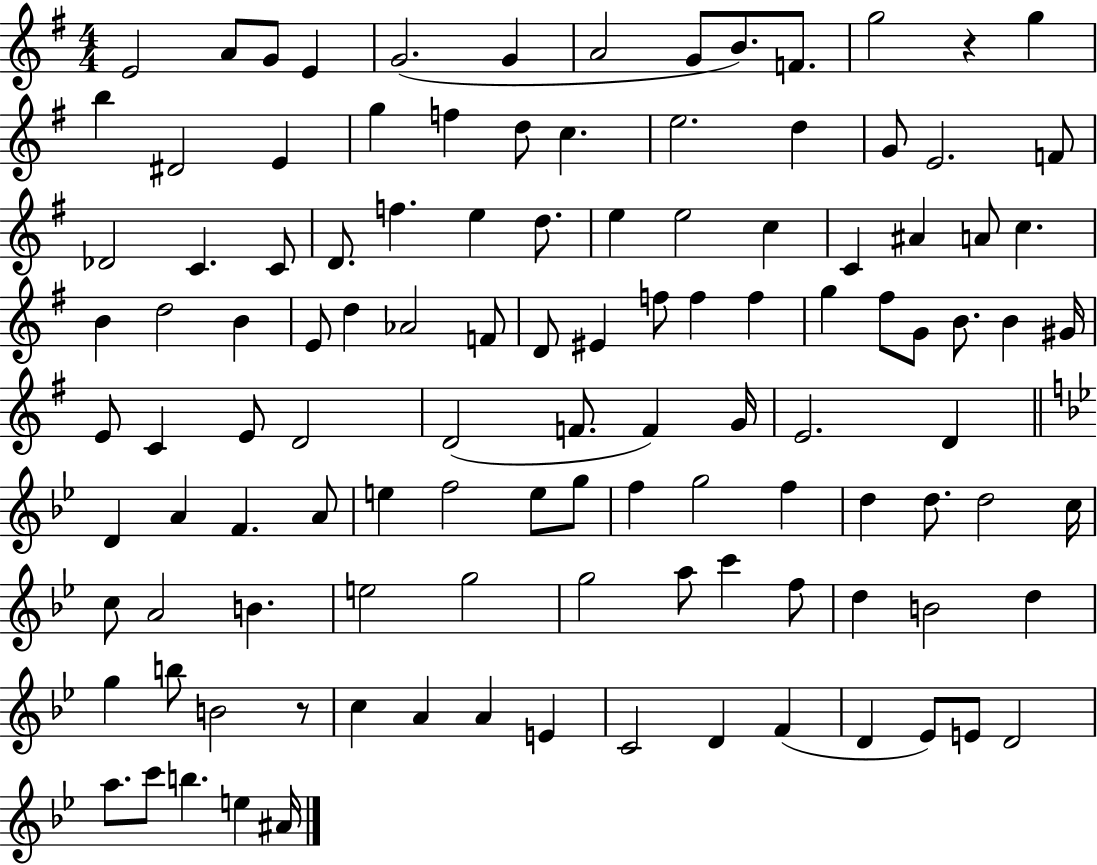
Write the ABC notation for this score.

X:1
T:
M:4/4
L:1/8
K:G
E4 A G E2 | (G6 G2 | A4 G B3/2) =F3/2 | g4 z2 g2 |
b2 ^D4 E2 | g2 =f2 d c3 | e6 d2 | G E6 =F |
_D4 C3 C | D3/2 =f3 e2 d3/2 | e2 e4 c2 | C2 ^A2 =A c3 |
B2 d4 B2 | E d2 _A4 =F | D ^E2 =f =f2 =f2 | g2 f G B3/2 B2 ^G/2 |
E C2 E D4 | (D4 =F3/2 =F2) G/2 | E6 D2 ||
K:Bb
D2 A2 F3 A | =e2 f4 =e g | f2 g4 f2 | d2 d3/2 d4 c/2 |
c A4 =B3 | =e4 g4 | g4 a c'2 f | d2 =B4 d2 |
g2 =b =B4 z | c2 A2 A2 =E2 | C4 D2 (F2 | D2 E) =E D4 |
a3/2 c' =b3 =e2 ^A/2 |]